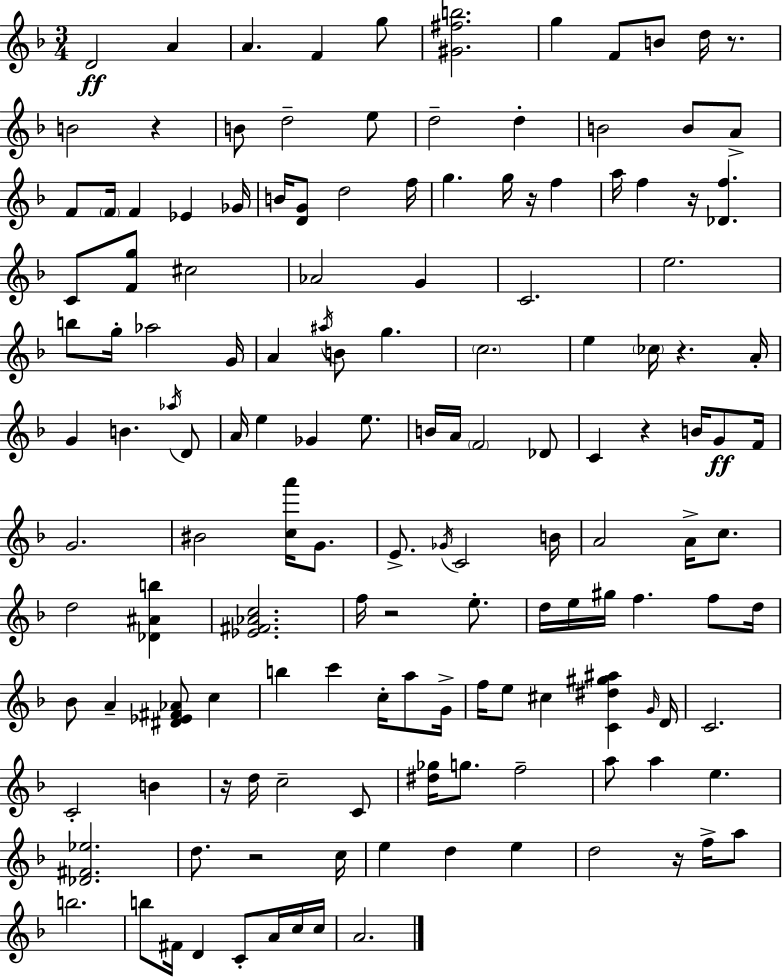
{
  \clef treble
  \numericTimeSignature
  \time 3/4
  \key d \minor
  d'2\ff a'4 | a'4. f'4 g''8 | <gis' fis'' b''>2. | g''4 f'8 b'8 d''16 r8. | \break b'2 r4 | b'8 d''2-- e''8 | d''2-- d''4-. | b'2 b'8 a'8-> | \break f'8 \parenthesize f'16 f'4 ees'4 ges'16 | b'16 <d' g'>8 d''2 f''16 | g''4. g''16 r16 f''4 | a''16 f''4 r16 <des' f''>4. | \break c'8 <f' g''>8 cis''2 | aes'2 g'4 | c'2. | e''2. | \break b''8 g''16-. aes''2 g'16 | a'4 \acciaccatura { ais''16 } b'8 g''4. | \parenthesize c''2. | e''4 \parenthesize ces''16 r4. a'16-. | \break g'4 b'4. \acciaccatura { aes''16 } d'8 | a'16 e''4 ges'4 e''8. | b'16 a'16 \parenthesize f'2 des'8 | c'4 r4 b'16 g'8\ff f'16 | \break g'2. | bis'2 <c'' a'''>16 g'8. | e'8.-> \acciaccatura { ges'16 } c'2 b'16 | a'2 a'16-> c''8. | \break d''2 <des' ais' b''>4 | <ees' fis' aes' c''>2. | f''16 r2 e''8.-. | d''16 e''16 gis''16 f''4. f''8 d''16 | \break bes'8 a'4-- <dis' ees' fis' aes'>8 c''4 | b''4 c'''4 c''16-. a''8 g'16-> | f''16 e''8 cis''4 <c' dis'' gis'' ais''>4 \grace { g'16 } d'16 | c'2. | \break c'2-. b'4 | r16 d''16 c''2-- c'8 | <dis'' ges''>16 g''8. f''2-- | a''8 a''4 e''4. | \break <des' fis' ees''>2. | d''8. r2 c''16 | e''4 d''4 e''4 | d''2 r16 f''16-> a''8 | \break b''2. | b''8 fis'16 d'4 c'8-. a'16 c''16 c''16 | a'2. | \bar "|."
}